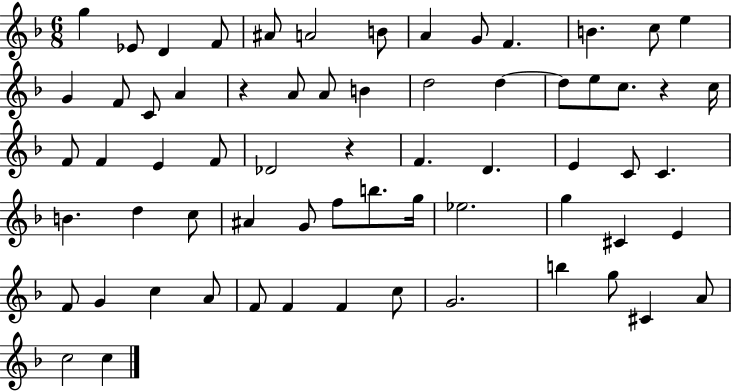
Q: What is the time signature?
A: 6/8